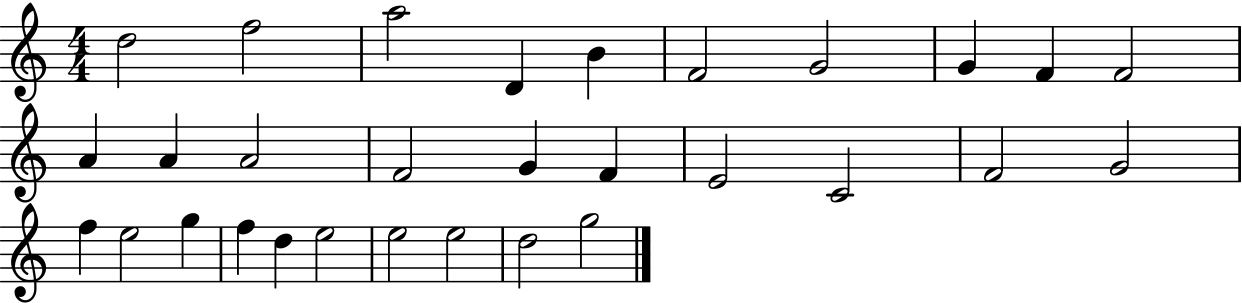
X:1
T:
M:4/4
L:1/8
K:C
d4 f4 | a4 D2 B2 | F4 G4 | G2 F2 F4 |
A2 A2 A4 | F4 G2 F2 | E4 C4 | F4 G4 |
f2 e4 g2 | f2 d2 e4 | e4 e4 | d4 g4 |]